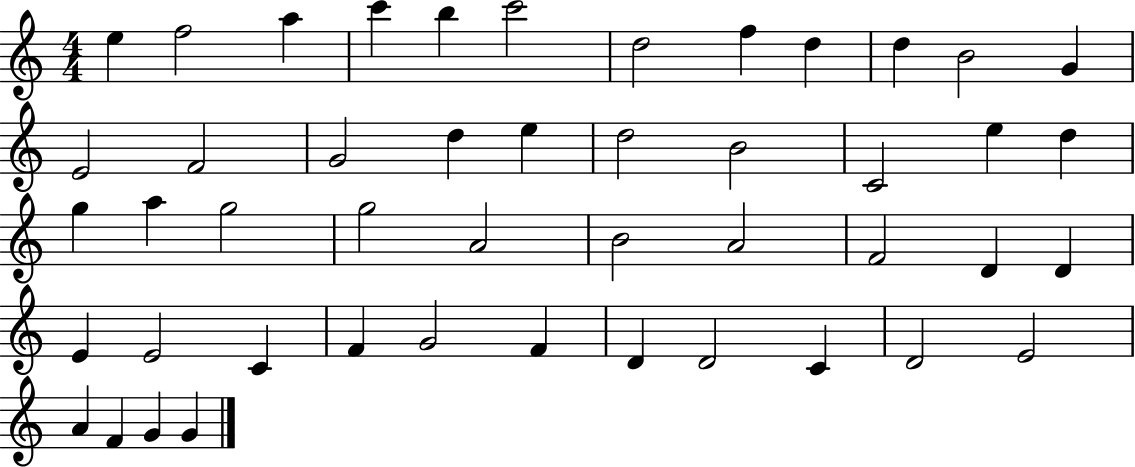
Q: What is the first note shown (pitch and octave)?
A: E5